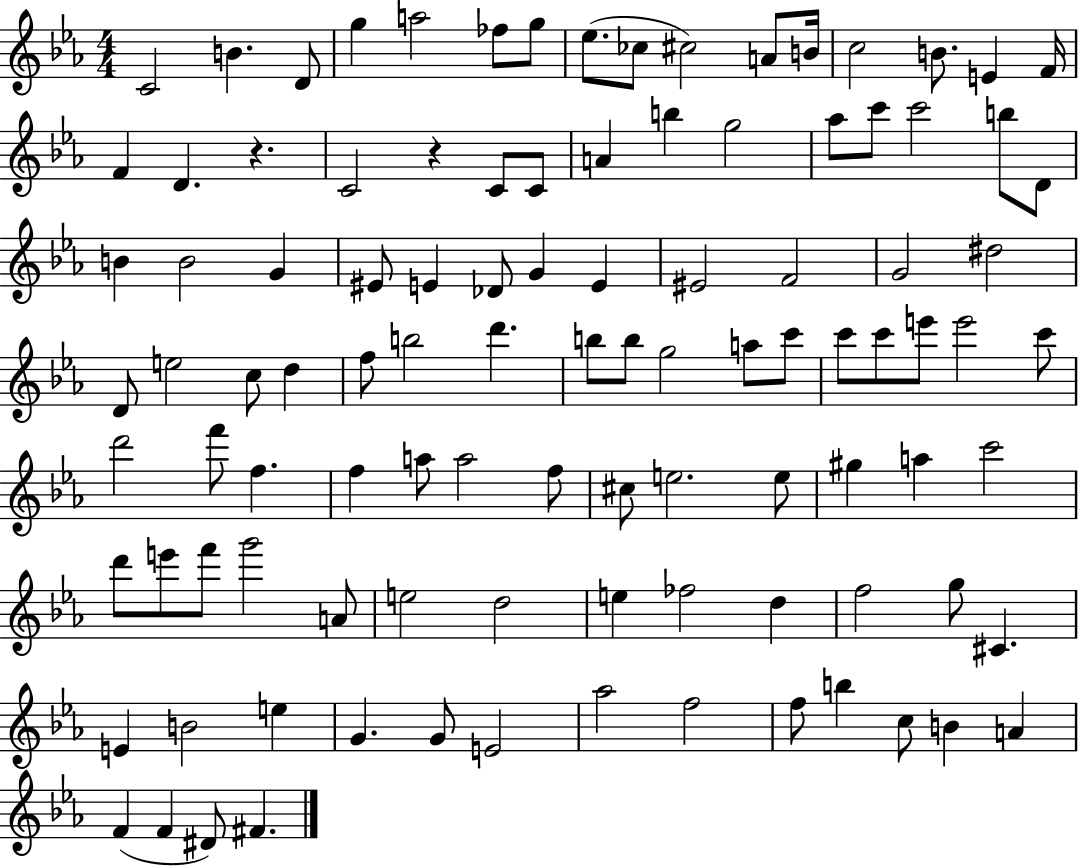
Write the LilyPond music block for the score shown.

{
  \clef treble
  \numericTimeSignature
  \time 4/4
  \key ees \major
  c'2 b'4. d'8 | g''4 a''2 fes''8 g''8 | ees''8.( ces''8 cis''2) a'8 b'16 | c''2 b'8. e'4 f'16 | \break f'4 d'4. r4. | c'2 r4 c'8 c'8 | a'4 b''4 g''2 | aes''8 c'''8 c'''2 b''8 d'8 | \break b'4 b'2 g'4 | eis'8 e'4 des'8 g'4 e'4 | eis'2 f'2 | g'2 dis''2 | \break d'8 e''2 c''8 d''4 | f''8 b''2 d'''4. | b''8 b''8 g''2 a''8 c'''8 | c'''8 c'''8 e'''8 e'''2 c'''8 | \break d'''2 f'''8 f''4. | f''4 a''8 a''2 f''8 | cis''8 e''2. e''8 | gis''4 a''4 c'''2 | \break d'''8 e'''8 f'''8 g'''2 a'8 | e''2 d''2 | e''4 fes''2 d''4 | f''2 g''8 cis'4. | \break e'4 b'2 e''4 | g'4. g'8 e'2 | aes''2 f''2 | f''8 b''4 c''8 b'4 a'4 | \break f'4( f'4 dis'8) fis'4. | \bar "|."
}